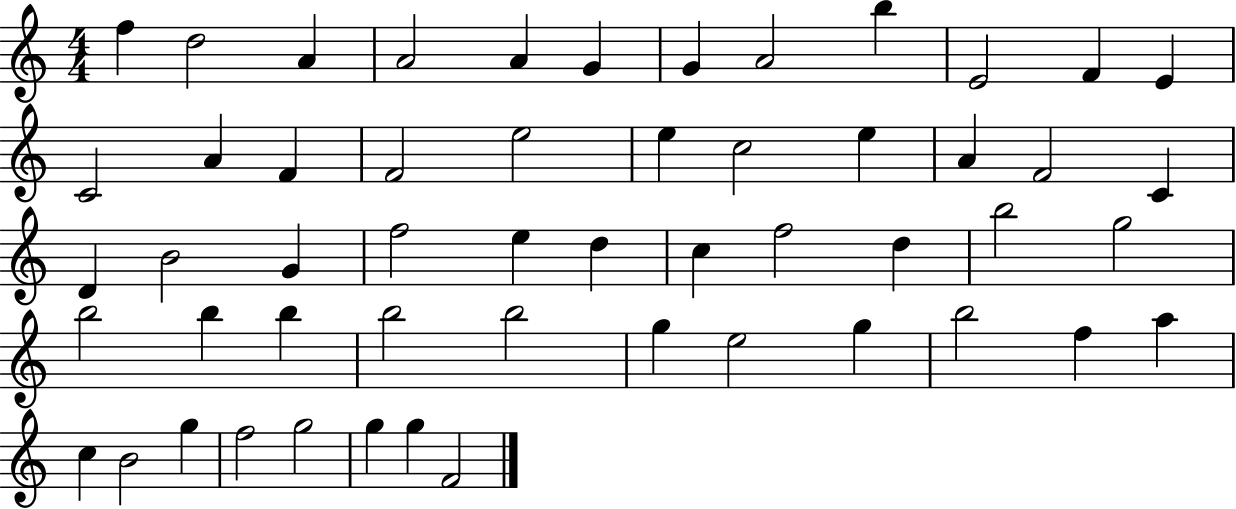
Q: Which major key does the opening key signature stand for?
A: C major